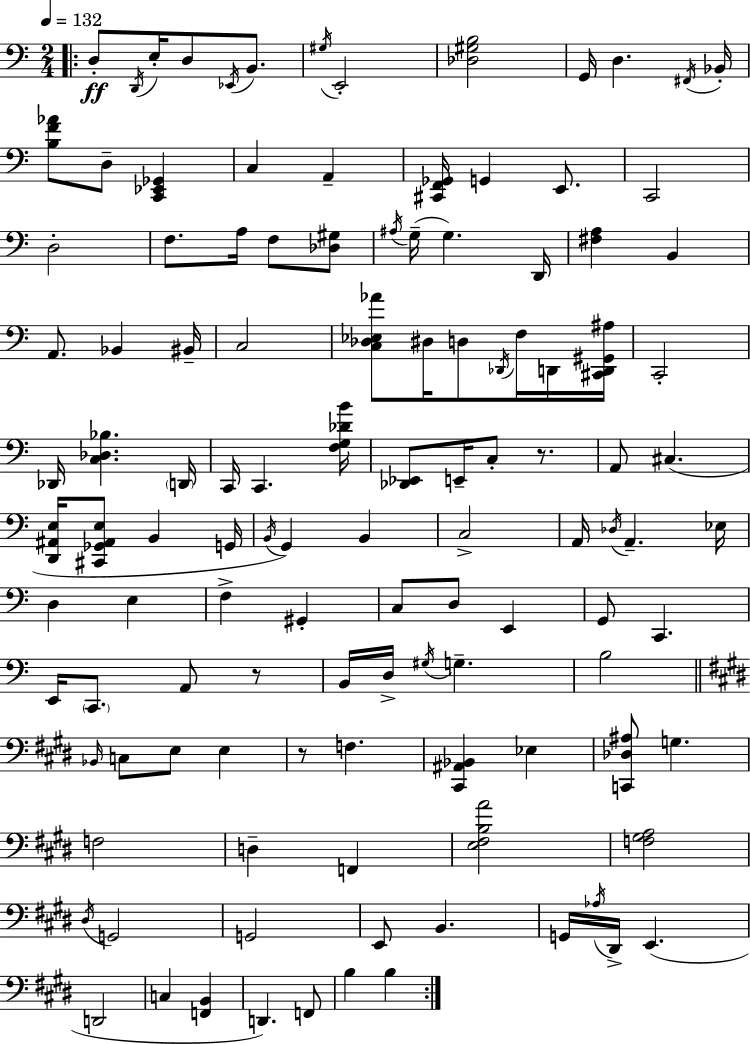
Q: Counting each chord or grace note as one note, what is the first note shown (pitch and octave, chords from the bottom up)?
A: D3